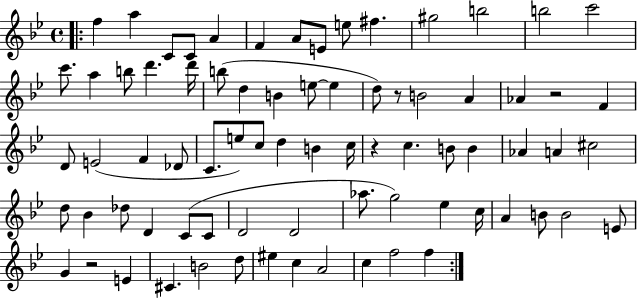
X:1
T:
M:C
L:1/8
K:Bb
|: f2 a2 C C A2 | F2 A =E =e ^f3 | ^g4 =b4 | =b4 c'4 |
c'3/2 a2 =b d'3 d'/2 | (=b d2 =B2 =e- =e2 | d) z =B4 A2 | _A2 z4 F2 |
D (=E4 F2 _D | C3/2 =e) c d2 =B2 c/2 | z2 c3 =B =B2 | _A2 =A2 ^c4 |
d B2 _d =D2 (C C | D4 D4 | _a3/2 g4) e2 c/2 | A2 =B =B4 =E |
G2 z4 =E2 | ^C3 =B4 d | ^e2 c2 A4 | c2 f4 f2 :|